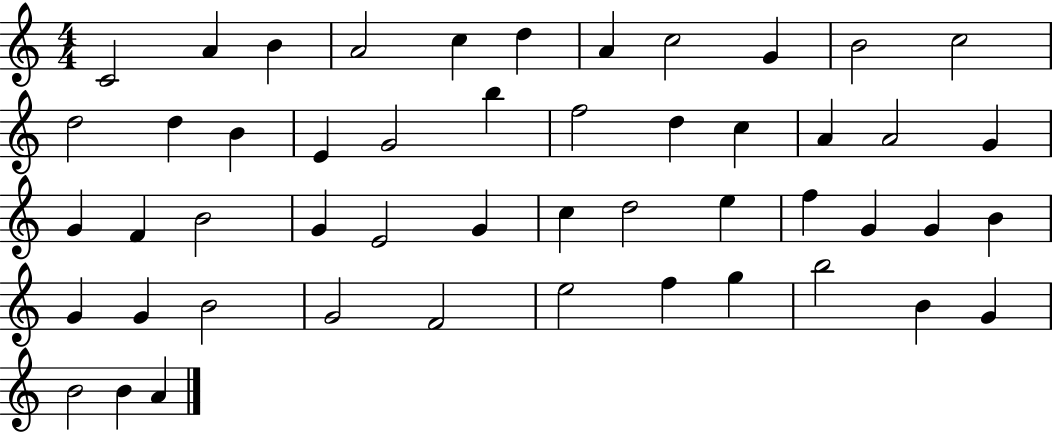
X:1
T:
M:4/4
L:1/8
K:C
C4 A2 B2 | A4 c2 d2 | A2 c4 G2 | B4 c4 |
d4 d2 B2 | E2 G4 b2 | f4 d2 c2 | A2 A4 G2 |
G2 F2 B4 | G2 E4 G2 | c2 d4 e2 | f2 G2 G2 B2 |
G2 G2 B4 | G4 F4 | e4 f2 g2 | b4 B2 G2 |
B4 B2 A2 |]